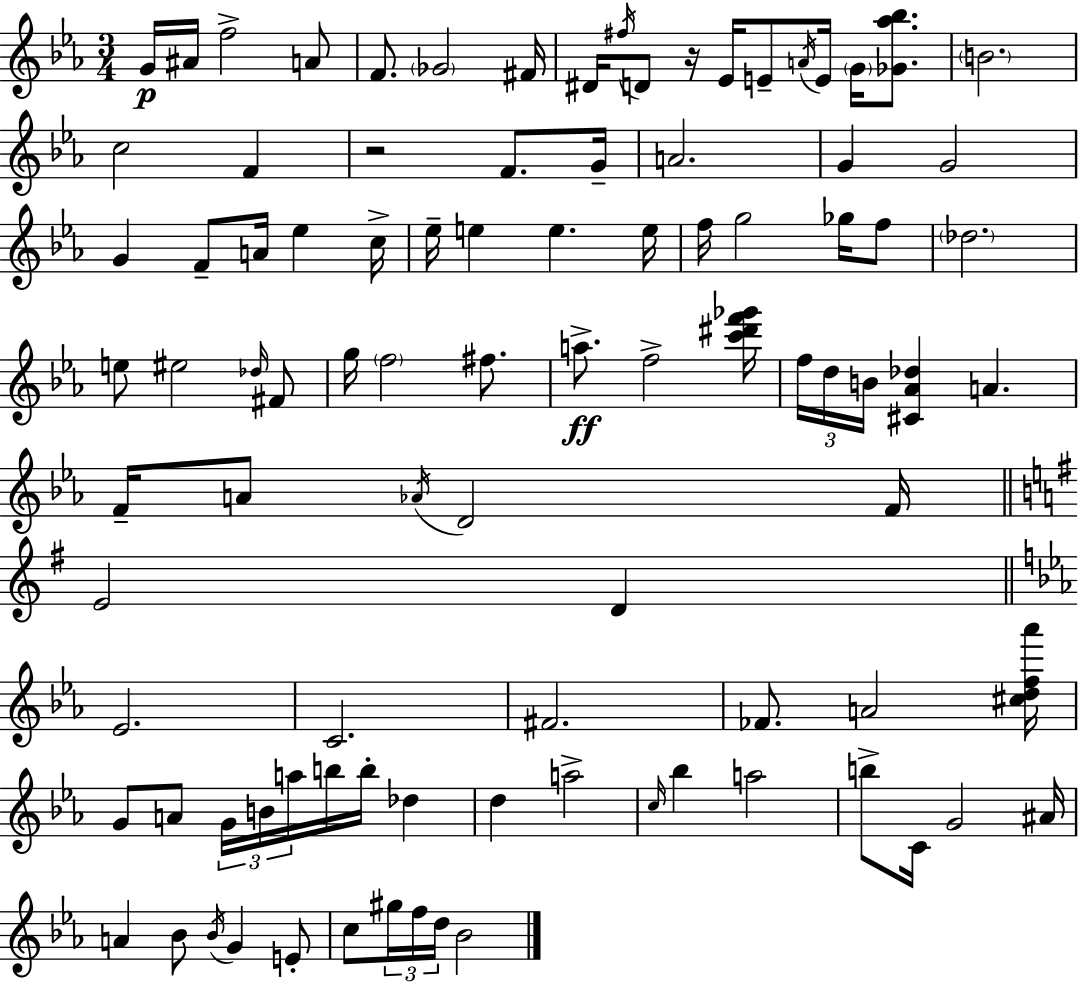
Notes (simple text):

G4/s A#4/s F5/h A4/e F4/e. Gb4/h F#4/s D#4/s {F#5/s} D4/e R/s Eb4/s E4/e {A4/s} E4/s G4/s [Gb4,Ab5,Bb5]/e. B4/h. C5/h F4/q R/h F4/e. G4/s A4/h. G4/q G4/h G4/q F4/e A4/s Eb5/q C5/s Eb5/s E5/q E5/q. E5/s F5/s G5/h Gb5/s F5/e Db5/h. E5/e E#5/h {Db5/s} F#4/e G5/s F5/h F#5/e. A5/e. F5/h [C6,D#6,F6,Gb6]/s 3(F5/s D5/s B4/s) [C#4,Ab4,Db5]/q A4/q. F4/s A4/e {Ab4/s} D4/h F4/s E4/h D4/q Eb4/h. C4/h. F#4/h. Fb4/e. A4/h [C#5,D5,F5,Ab6]/s G4/e A4/e 3(G4/s B4/s A5/s) B5/s B5/s Db5/q D5/q A5/h {C5/s} Bb5/q A5/h B5/e C4/s G4/h A#4/s A4/q Bb4/e {Bb4/s} G4/q E4/e C5/e 3(G#5/s F5/s D5/s) Bb4/h